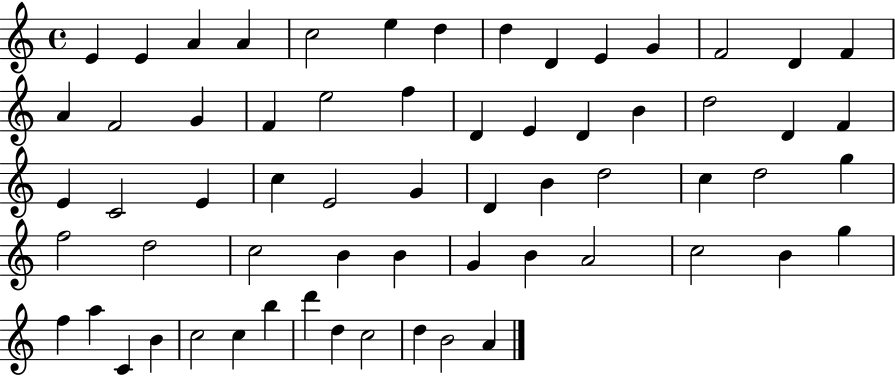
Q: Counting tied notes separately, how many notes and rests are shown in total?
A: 63